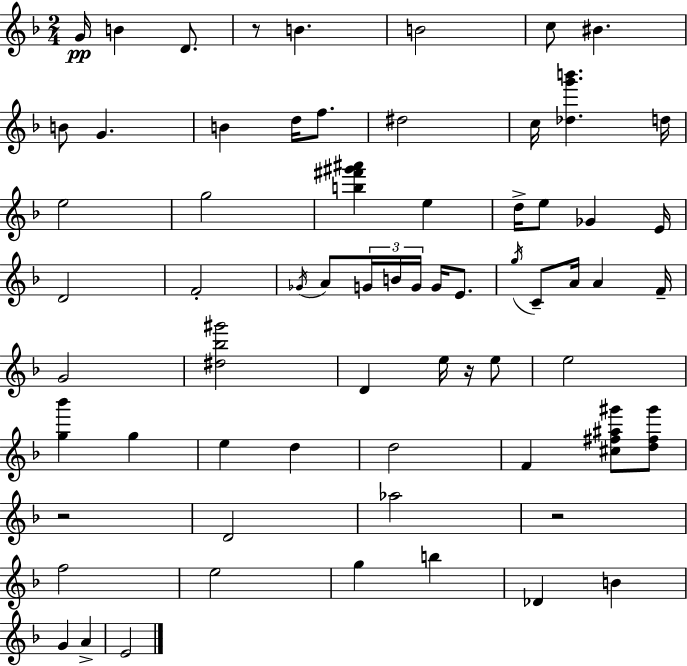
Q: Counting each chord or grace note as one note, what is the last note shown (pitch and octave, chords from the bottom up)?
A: E4